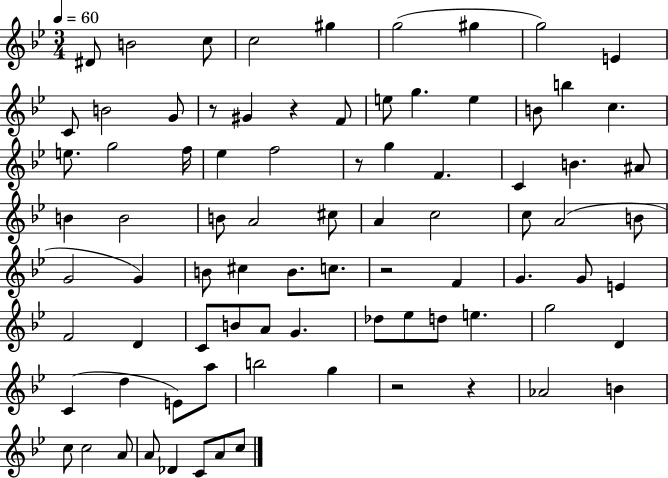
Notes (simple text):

D#4/e B4/h C5/e C5/h G#5/q G5/h G#5/q G5/h E4/q C4/e B4/h G4/e R/e G#4/q R/q F4/e E5/e G5/q. E5/q B4/e B5/q C5/q. E5/e. G5/h F5/s Eb5/q F5/h R/e G5/q F4/q. C4/q B4/q. A#4/e B4/q B4/h B4/e A4/h C#5/e A4/q C5/h C5/e A4/h B4/e G4/h G4/q B4/e C#5/q B4/e. C5/e. R/h F4/q G4/q. G4/e E4/q F4/h D4/q C4/e B4/e A4/e G4/q. Db5/e Eb5/e D5/e E5/q. G5/h D4/q C4/q D5/q E4/e A5/e B5/h G5/q R/h R/q Ab4/h B4/q C5/e C5/h A4/e A4/e Db4/q C4/e A4/e C5/e